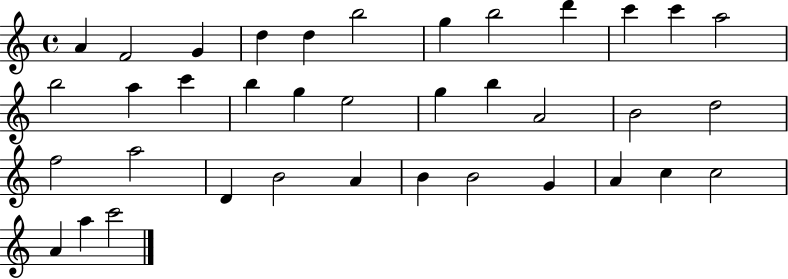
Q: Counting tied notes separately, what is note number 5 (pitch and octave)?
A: D5